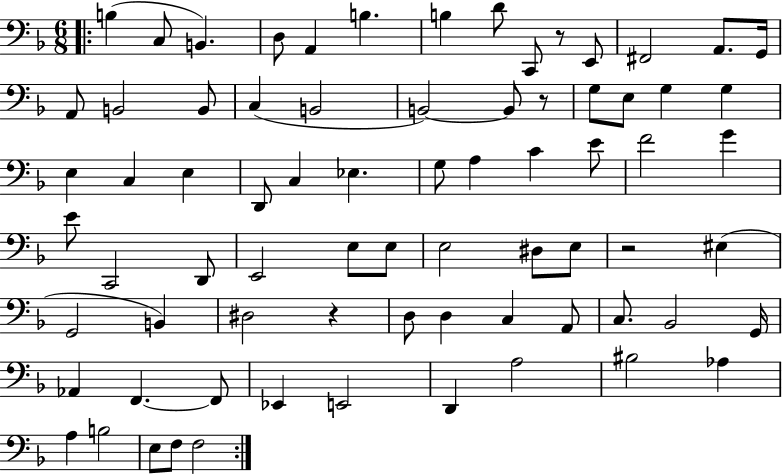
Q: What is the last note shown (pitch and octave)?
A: F3